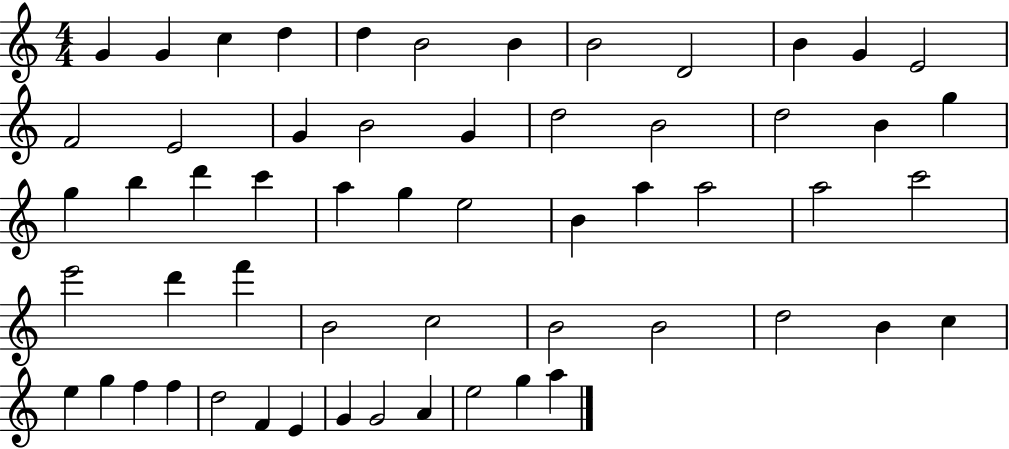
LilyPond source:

{
  \clef treble
  \numericTimeSignature
  \time 4/4
  \key c \major
  g'4 g'4 c''4 d''4 | d''4 b'2 b'4 | b'2 d'2 | b'4 g'4 e'2 | \break f'2 e'2 | g'4 b'2 g'4 | d''2 b'2 | d''2 b'4 g''4 | \break g''4 b''4 d'''4 c'''4 | a''4 g''4 e''2 | b'4 a''4 a''2 | a''2 c'''2 | \break e'''2 d'''4 f'''4 | b'2 c''2 | b'2 b'2 | d''2 b'4 c''4 | \break e''4 g''4 f''4 f''4 | d''2 f'4 e'4 | g'4 g'2 a'4 | e''2 g''4 a''4 | \break \bar "|."
}